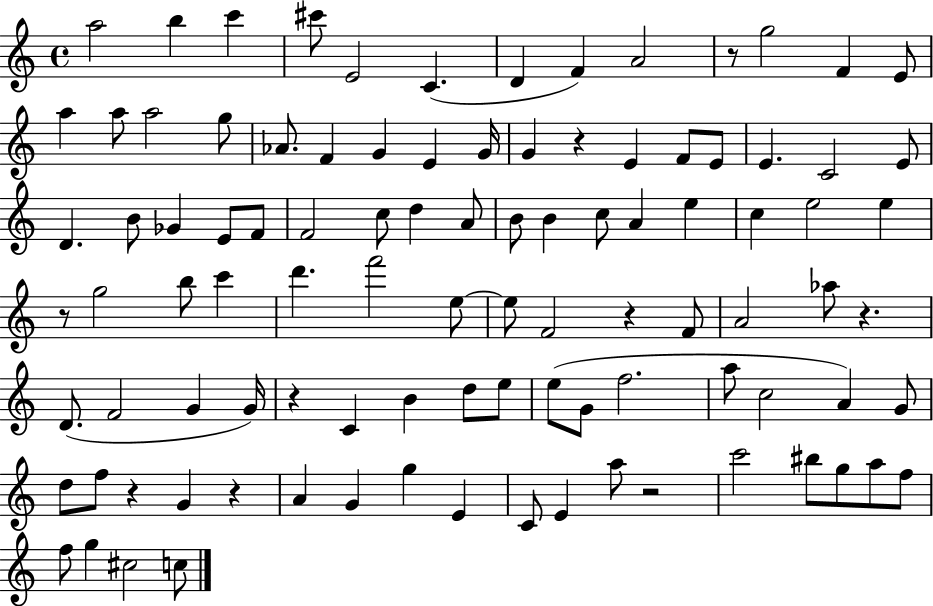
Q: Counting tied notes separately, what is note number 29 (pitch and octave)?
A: D4